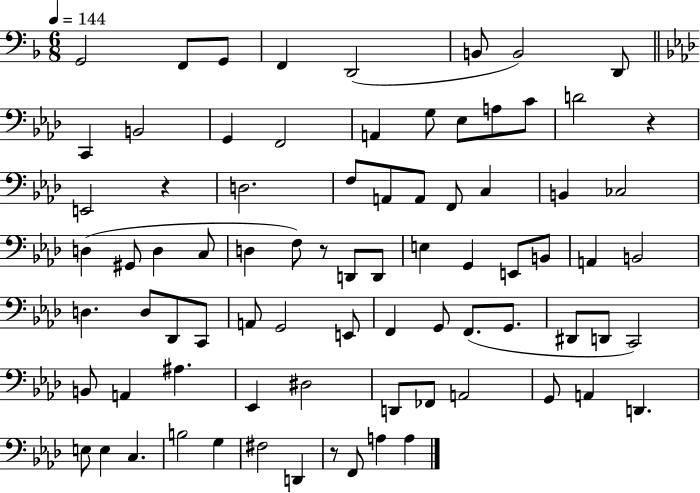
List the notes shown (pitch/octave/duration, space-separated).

G2/h F2/e G2/e F2/q D2/h B2/e B2/h D2/e C2/q B2/h G2/q F2/h A2/q G3/e Eb3/e A3/e C4/e D4/h R/q E2/h R/q D3/h. F3/e A2/e A2/e F2/e C3/q B2/q Cb3/h D3/q G#2/e D3/q C3/e D3/q F3/e R/e D2/e D2/e E3/q G2/q E2/e B2/e A2/q B2/h D3/q. D3/e Db2/e C2/e A2/e G2/h E2/e F2/q G2/e F2/e. G2/e. D#2/e D2/e C2/h B2/e A2/q A#3/q. Eb2/q D#3/h D2/e Fb2/e A2/h G2/e A2/q D2/q. E3/e E3/q C3/q. B3/h G3/q F#3/h D2/q R/e F2/e A3/q A3/q